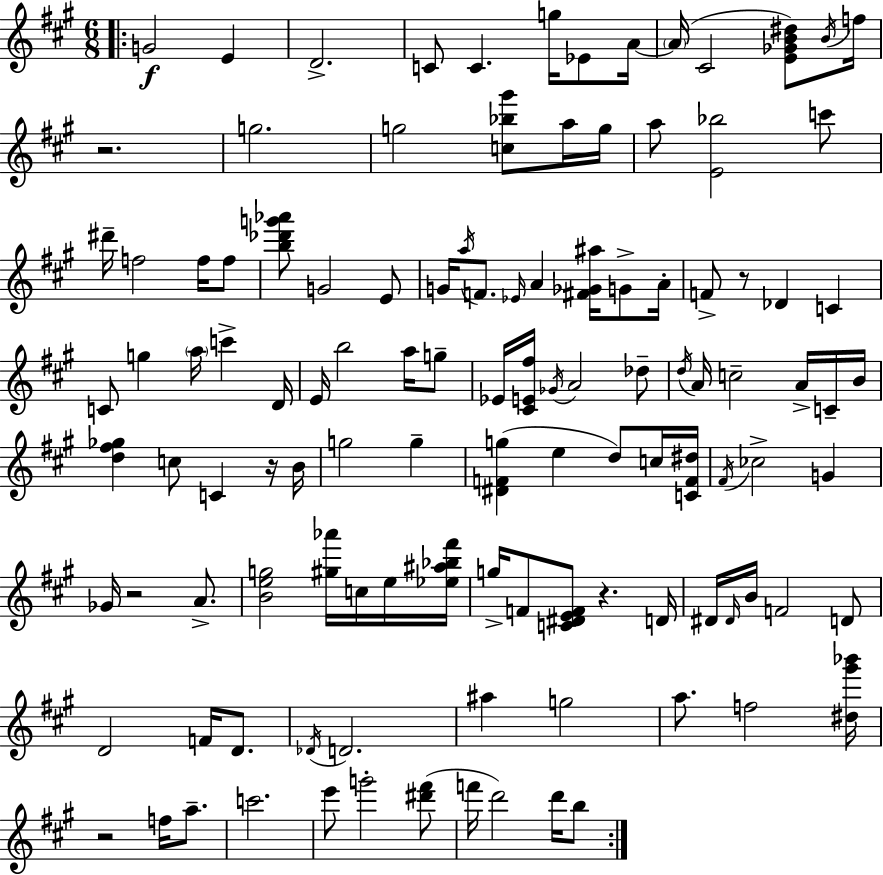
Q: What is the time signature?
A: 6/8